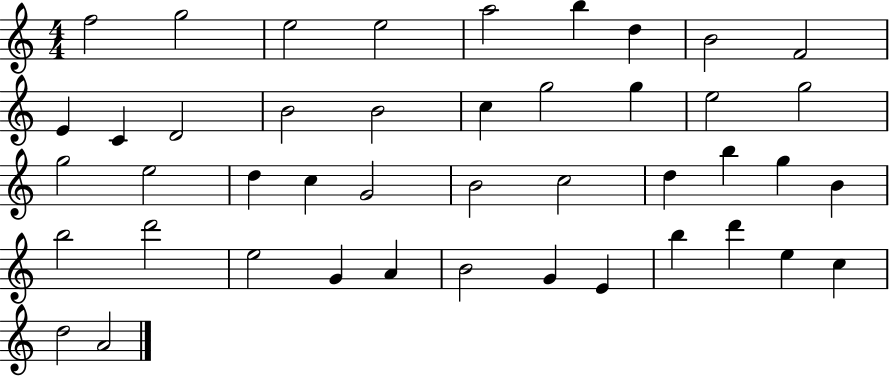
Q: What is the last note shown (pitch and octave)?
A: A4